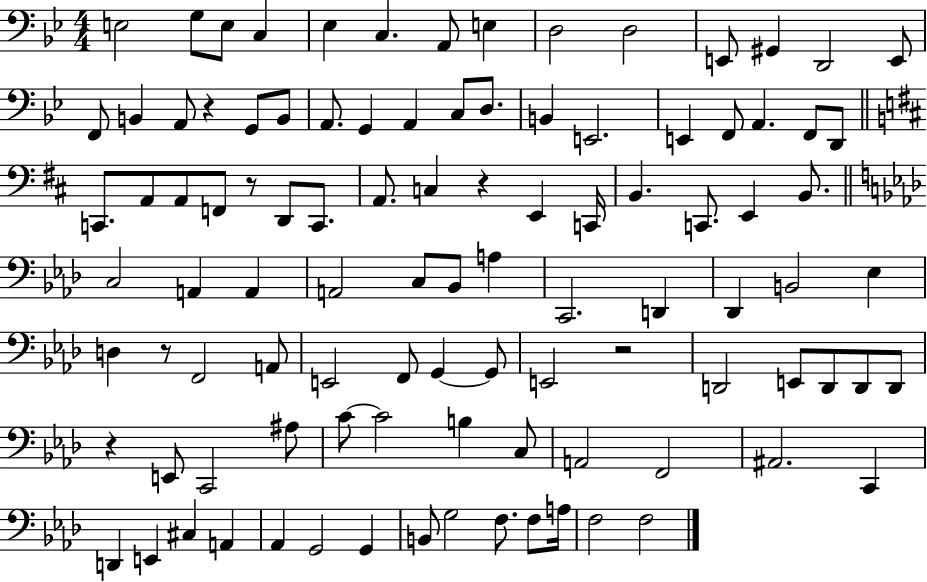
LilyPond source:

{
  \clef bass
  \numericTimeSignature
  \time 4/4
  \key bes \major
  e2 g8 e8 c4 | ees4 c4. a,8 e4 | d2 d2 | e,8 gis,4 d,2 e,8 | \break f,8 b,4 a,8 r4 g,8 b,8 | a,8. g,4 a,4 c8 d8. | b,4 e,2. | e,4 f,8 a,4. f,8 d,8 | \break \bar "||" \break \key d \major c,8. a,8 a,8 f,8 r8 d,8 c,8. | a,8. c4 r4 e,4 c,16 | b,4. c,8. e,4 b,8. | \bar "||" \break \key aes \major c2 a,4 a,4 | a,2 c8 bes,8 a4 | c,2. d,4 | des,4 b,2 ees4 | \break d4 r8 f,2 a,8 | e,2 f,8 g,4~ g,8 | e,2 r2 | d,2 e,8 d,8 d,8 d,8 | \break r4 e,8 c,2 ais8 | c'8~ c'2 b4 c8 | a,2 f,2 | ais,2. c,4 | \break d,4 e,4 cis4 a,4 | aes,4 g,2 g,4 | b,8 g2 f8. f8 a16 | f2 f2 | \break \bar "|."
}